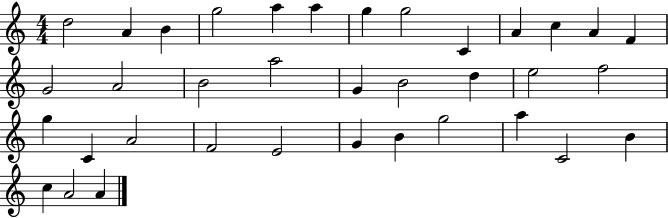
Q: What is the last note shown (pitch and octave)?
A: A4